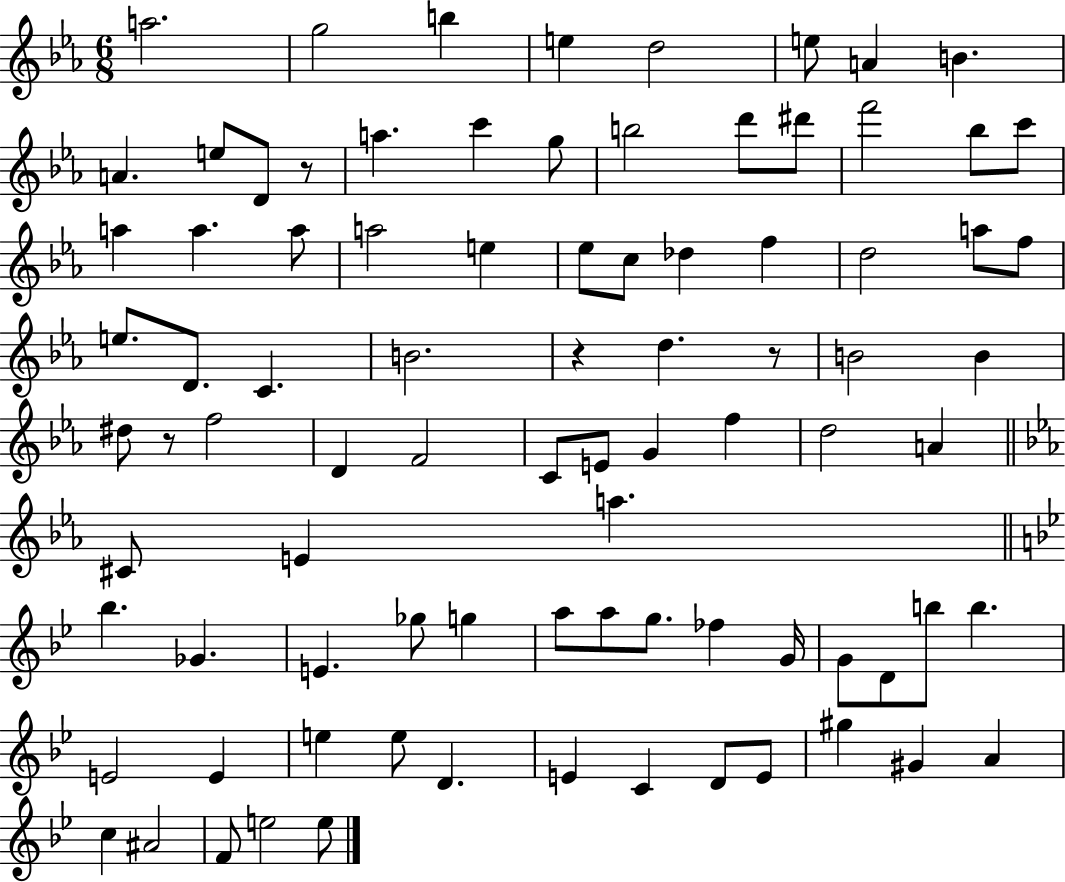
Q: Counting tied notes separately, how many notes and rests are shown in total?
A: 87